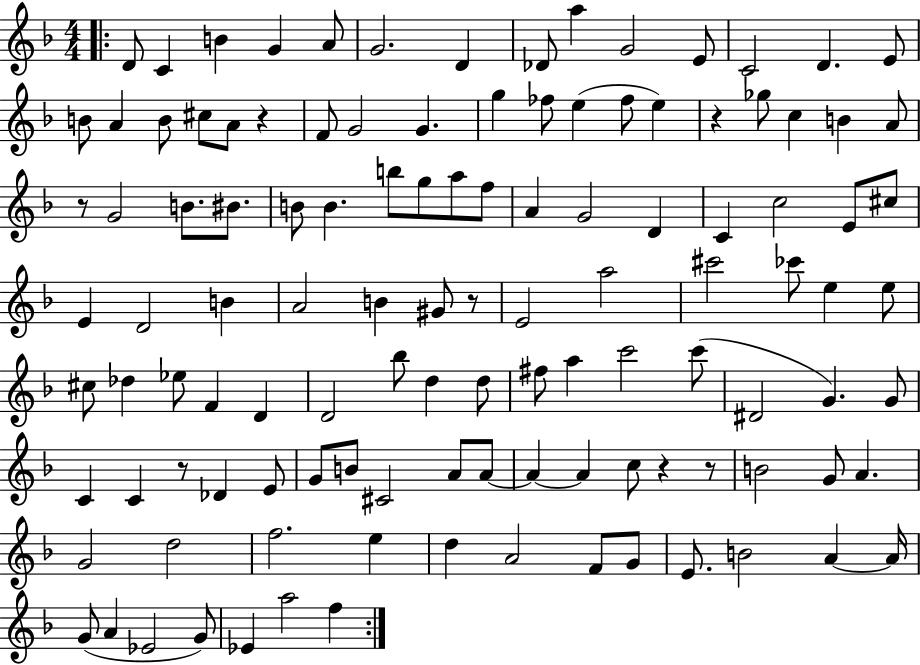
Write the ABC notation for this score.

X:1
T:
M:4/4
L:1/8
K:F
|: D C2 =B2 G2 A | G6 D2 | _D a2 G4 E | C4 D3 E |
=B A2 =B ^c A z2 | F G4 G3 | g2 _f (e2 _f e2) | z2 _g c2 =B2 A |
z G4 =B3/2 ^B3/2 | =B =B3 =b g a f | A2 G4 D2 | C2 c4 E ^c |
E2 D4 =B2 | A4 =B2 ^G z | E4 a4 | ^c'4 _c' e2 e |
^c _d2 _e F2 =D2 | D4 b d2 d | ^f a2 c'4 (c' | ^D4 G3) G |
C2 C2 z _D2 E | G =B ^C4 A A- | A2- A2 c z2 z | =B4 G A3 |
G4 d4 | f6 e2 | d2 A4 F G | E3/2 =B4 A2- A/2 |
(G A2 _E4 G) | _E2 a4 f2 :|